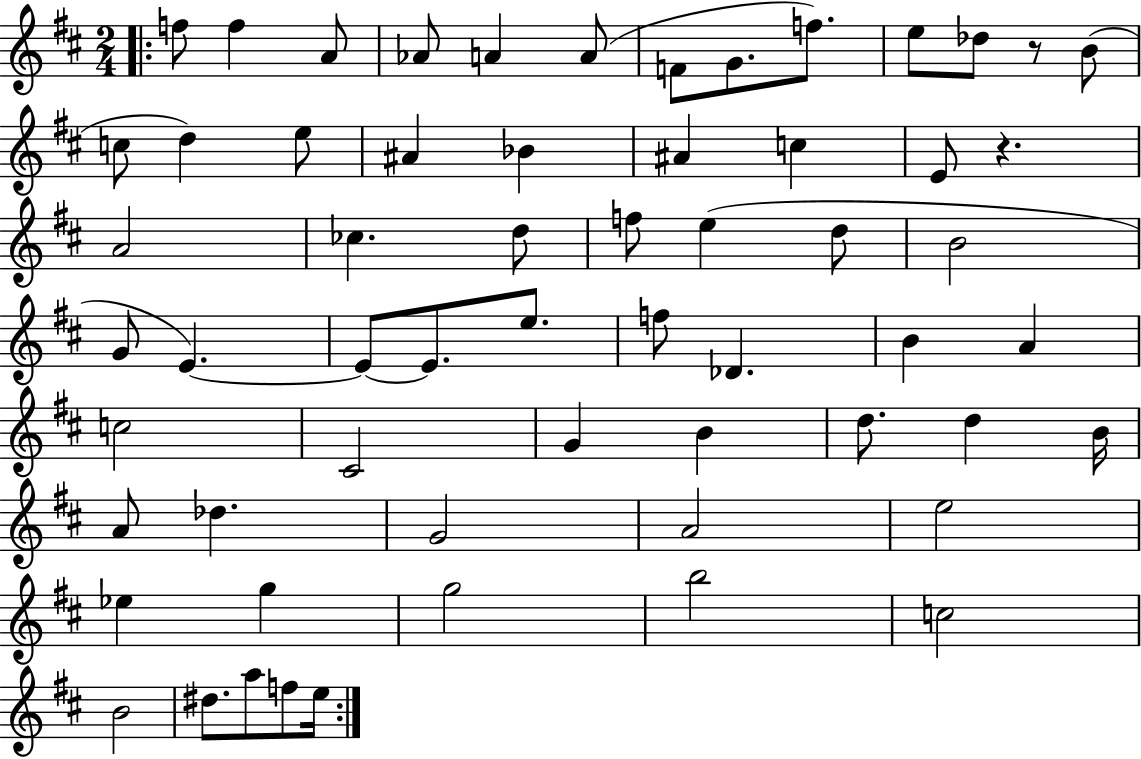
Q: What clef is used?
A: treble